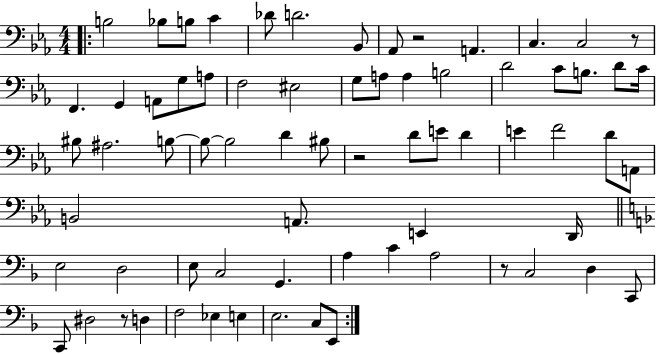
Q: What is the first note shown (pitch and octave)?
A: B3